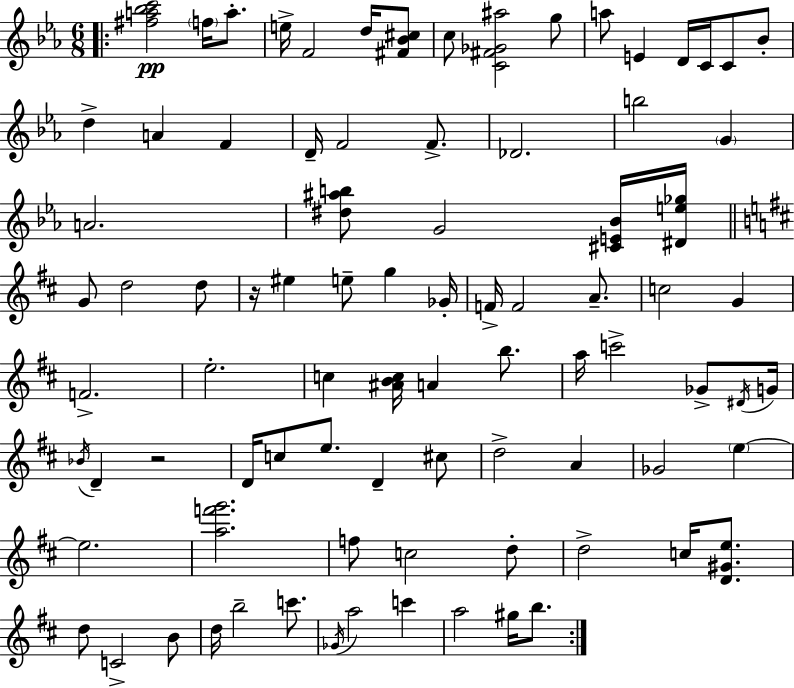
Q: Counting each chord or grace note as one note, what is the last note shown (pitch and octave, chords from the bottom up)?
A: B5